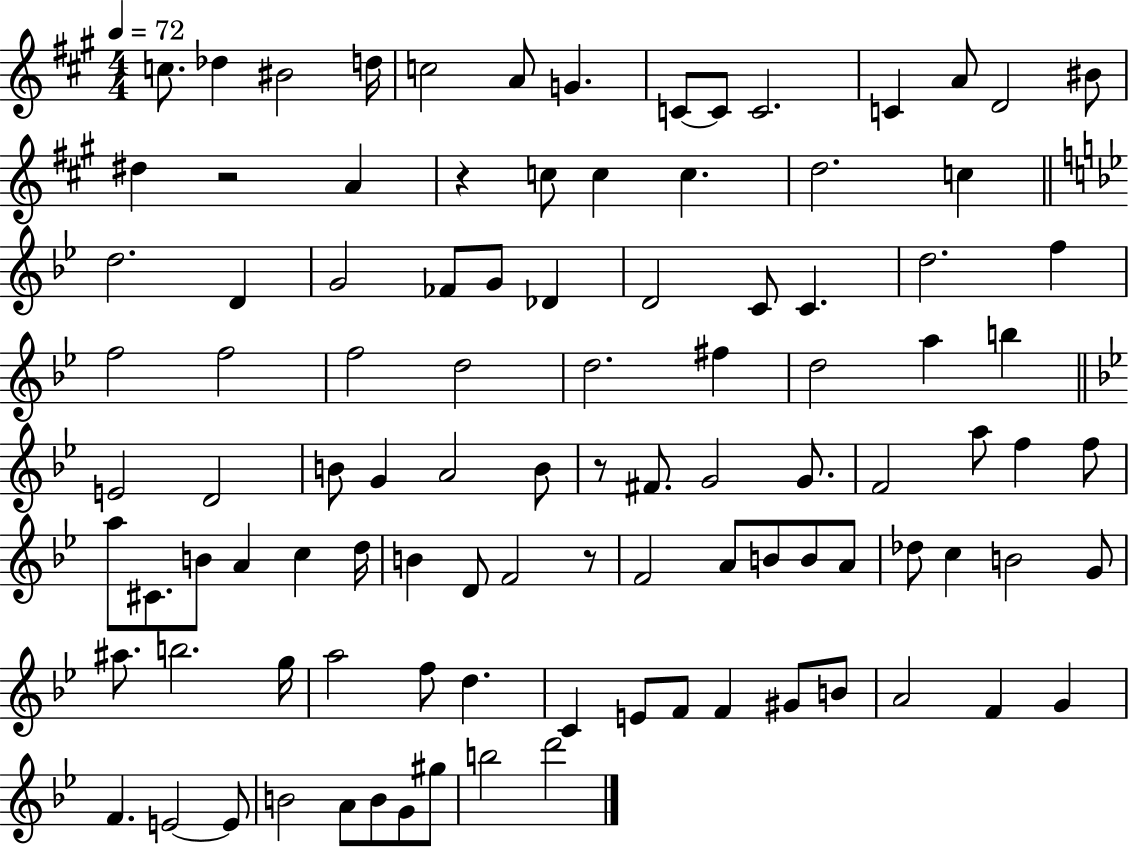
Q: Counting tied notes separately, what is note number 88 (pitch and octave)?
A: F4